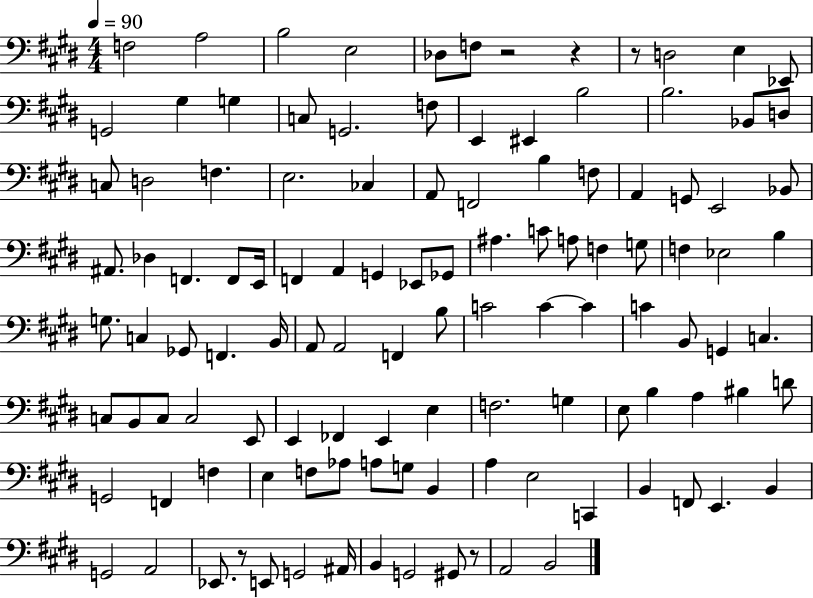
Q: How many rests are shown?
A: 5